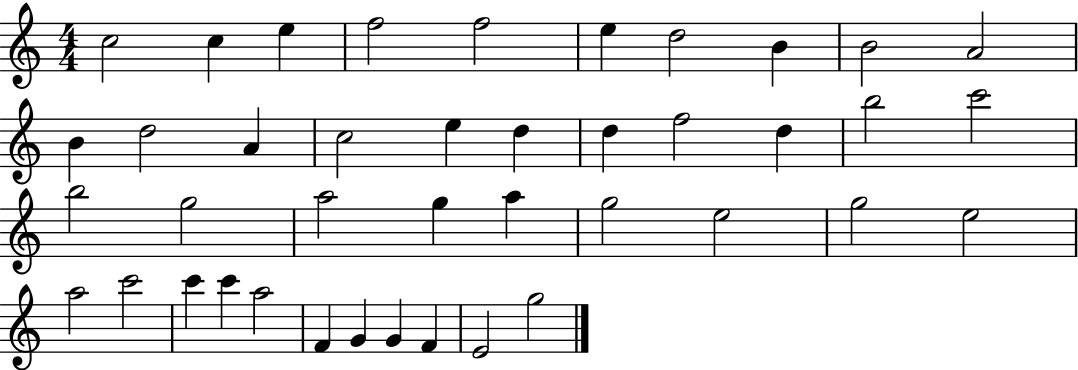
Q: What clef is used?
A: treble